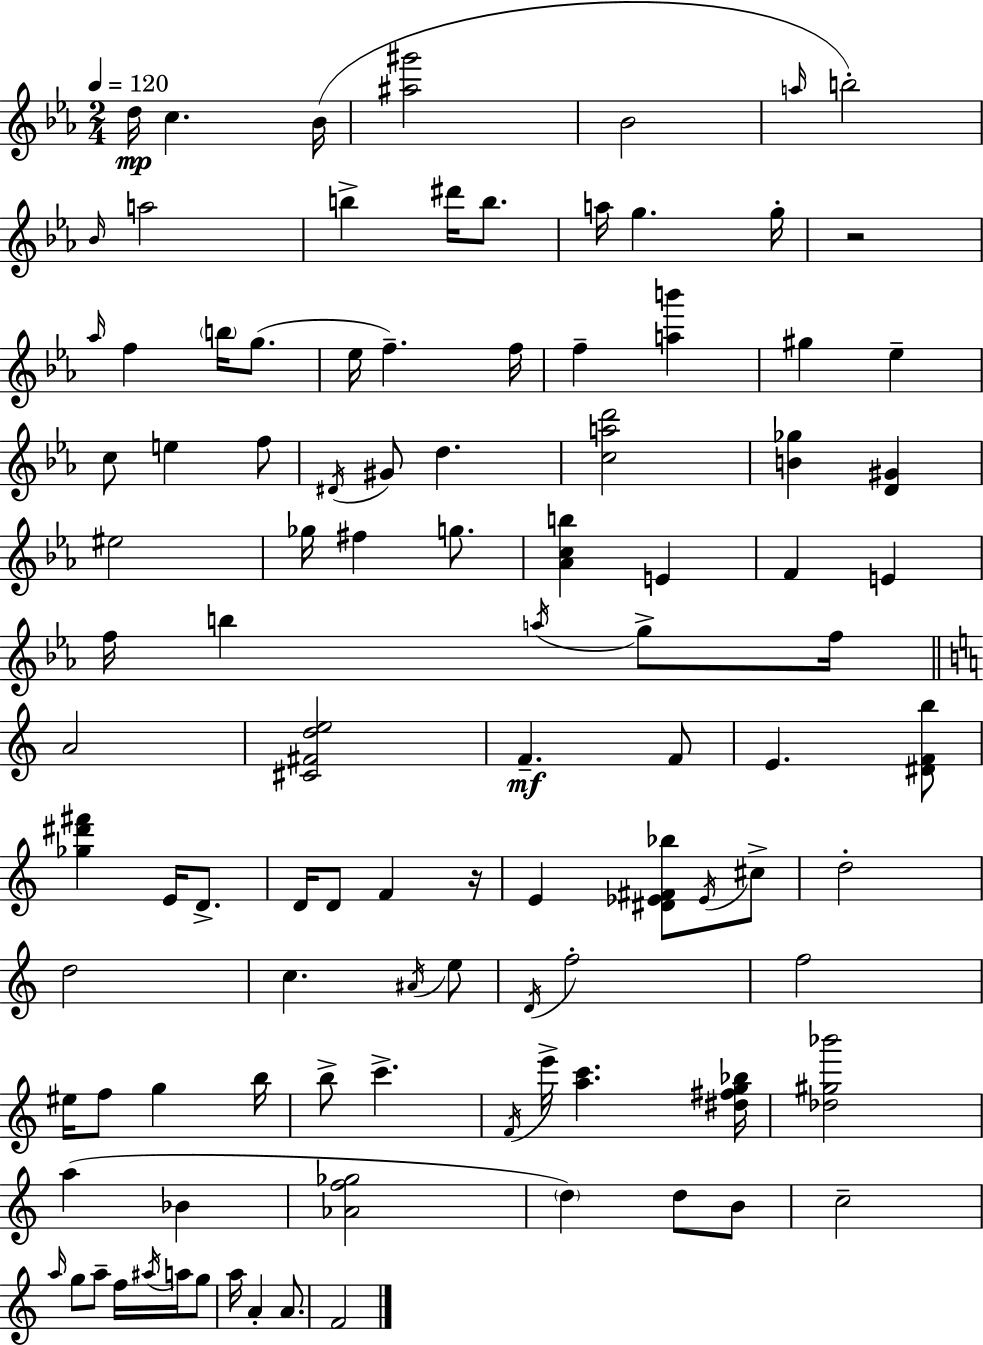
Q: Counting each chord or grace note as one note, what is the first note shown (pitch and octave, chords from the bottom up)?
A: D5